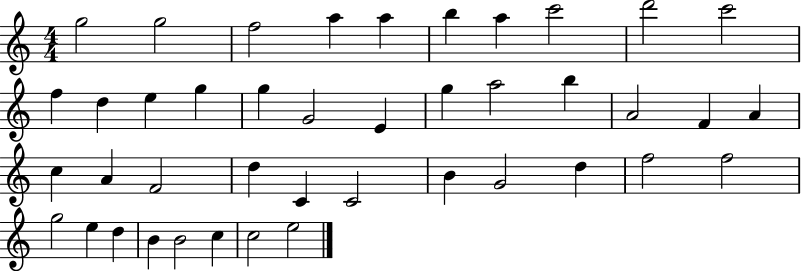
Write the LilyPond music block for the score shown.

{
  \clef treble
  \numericTimeSignature
  \time 4/4
  \key c \major
  g''2 g''2 | f''2 a''4 a''4 | b''4 a''4 c'''2 | d'''2 c'''2 | \break f''4 d''4 e''4 g''4 | g''4 g'2 e'4 | g''4 a''2 b''4 | a'2 f'4 a'4 | \break c''4 a'4 f'2 | d''4 c'4 c'2 | b'4 g'2 d''4 | f''2 f''2 | \break g''2 e''4 d''4 | b'4 b'2 c''4 | c''2 e''2 | \bar "|."
}